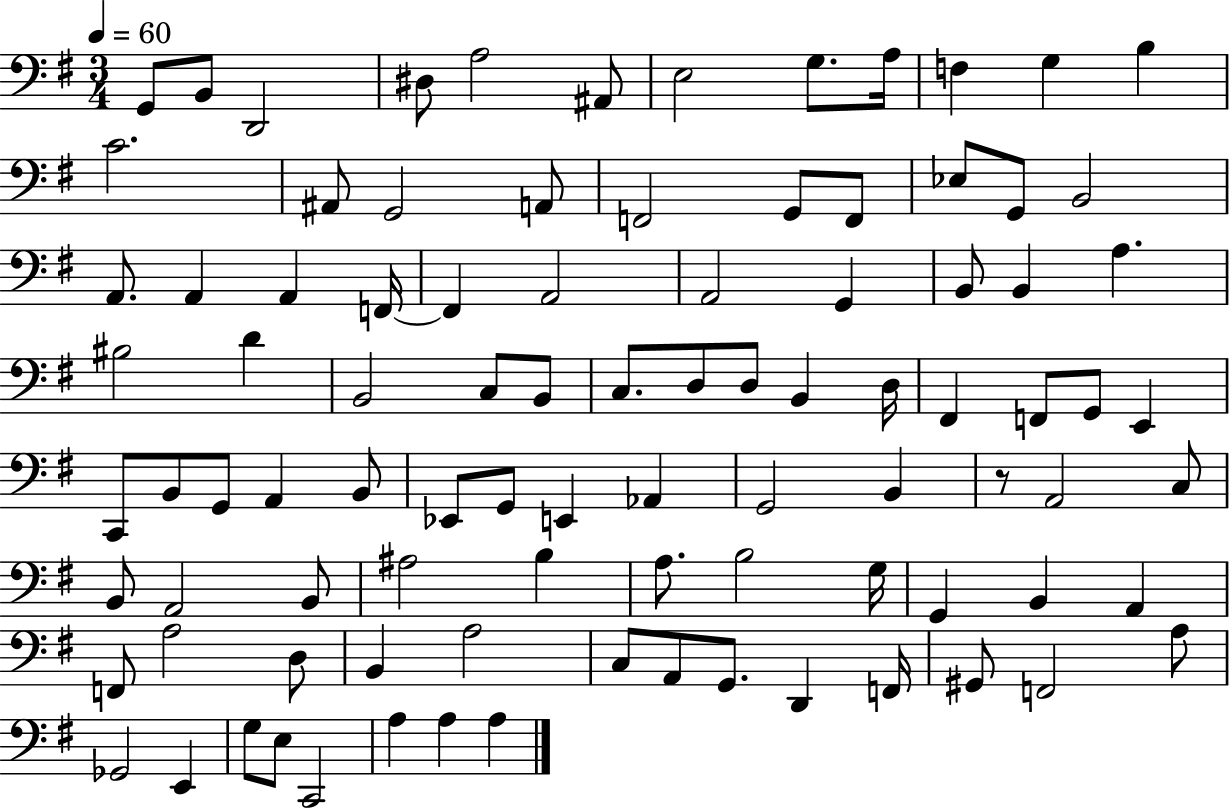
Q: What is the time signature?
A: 3/4